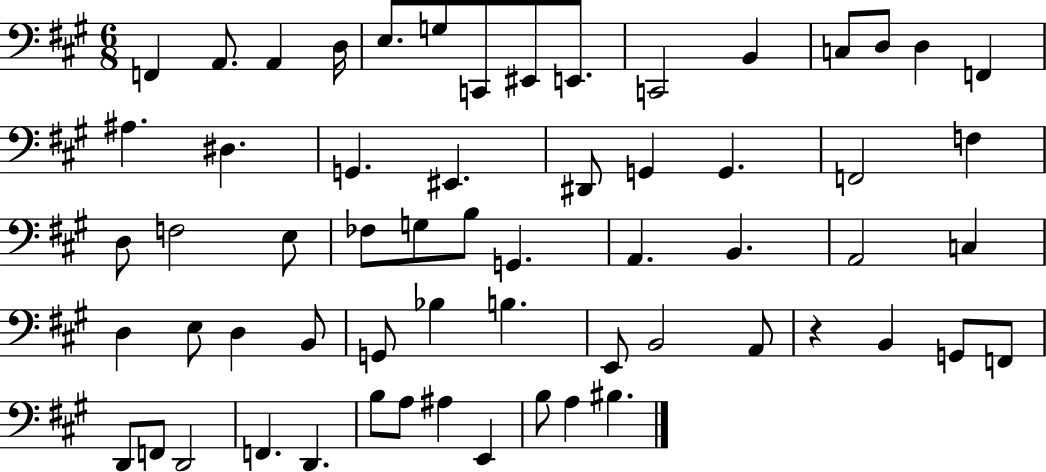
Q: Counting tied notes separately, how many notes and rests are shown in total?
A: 61